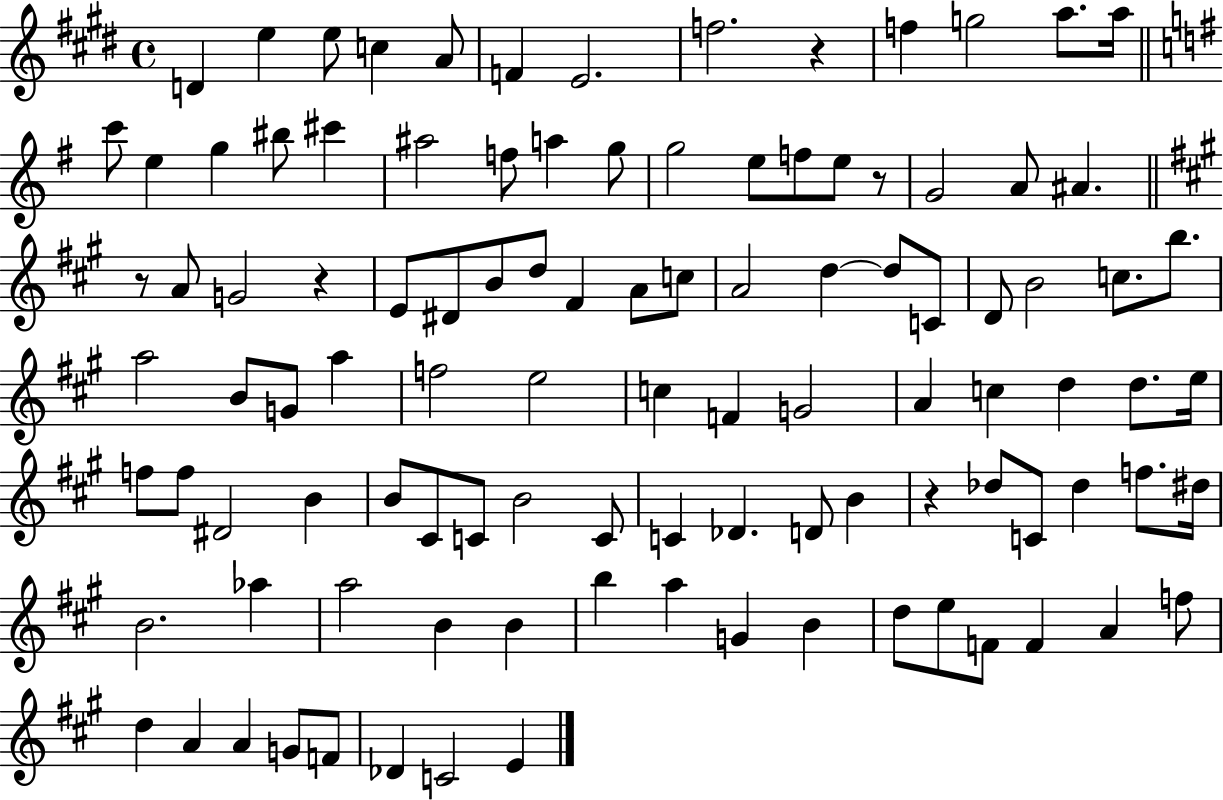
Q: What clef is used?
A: treble